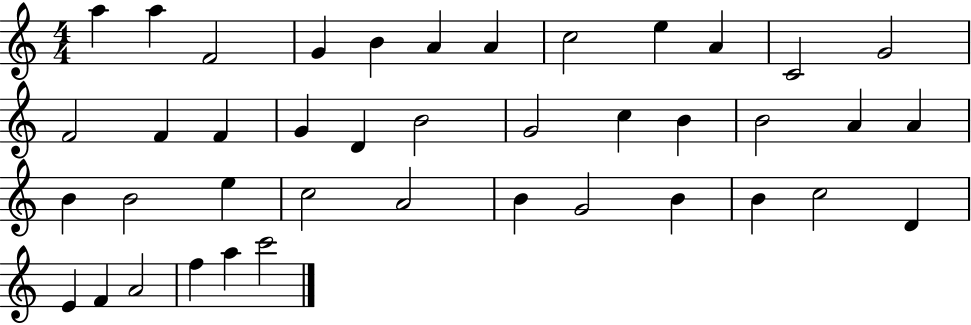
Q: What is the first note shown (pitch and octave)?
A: A5